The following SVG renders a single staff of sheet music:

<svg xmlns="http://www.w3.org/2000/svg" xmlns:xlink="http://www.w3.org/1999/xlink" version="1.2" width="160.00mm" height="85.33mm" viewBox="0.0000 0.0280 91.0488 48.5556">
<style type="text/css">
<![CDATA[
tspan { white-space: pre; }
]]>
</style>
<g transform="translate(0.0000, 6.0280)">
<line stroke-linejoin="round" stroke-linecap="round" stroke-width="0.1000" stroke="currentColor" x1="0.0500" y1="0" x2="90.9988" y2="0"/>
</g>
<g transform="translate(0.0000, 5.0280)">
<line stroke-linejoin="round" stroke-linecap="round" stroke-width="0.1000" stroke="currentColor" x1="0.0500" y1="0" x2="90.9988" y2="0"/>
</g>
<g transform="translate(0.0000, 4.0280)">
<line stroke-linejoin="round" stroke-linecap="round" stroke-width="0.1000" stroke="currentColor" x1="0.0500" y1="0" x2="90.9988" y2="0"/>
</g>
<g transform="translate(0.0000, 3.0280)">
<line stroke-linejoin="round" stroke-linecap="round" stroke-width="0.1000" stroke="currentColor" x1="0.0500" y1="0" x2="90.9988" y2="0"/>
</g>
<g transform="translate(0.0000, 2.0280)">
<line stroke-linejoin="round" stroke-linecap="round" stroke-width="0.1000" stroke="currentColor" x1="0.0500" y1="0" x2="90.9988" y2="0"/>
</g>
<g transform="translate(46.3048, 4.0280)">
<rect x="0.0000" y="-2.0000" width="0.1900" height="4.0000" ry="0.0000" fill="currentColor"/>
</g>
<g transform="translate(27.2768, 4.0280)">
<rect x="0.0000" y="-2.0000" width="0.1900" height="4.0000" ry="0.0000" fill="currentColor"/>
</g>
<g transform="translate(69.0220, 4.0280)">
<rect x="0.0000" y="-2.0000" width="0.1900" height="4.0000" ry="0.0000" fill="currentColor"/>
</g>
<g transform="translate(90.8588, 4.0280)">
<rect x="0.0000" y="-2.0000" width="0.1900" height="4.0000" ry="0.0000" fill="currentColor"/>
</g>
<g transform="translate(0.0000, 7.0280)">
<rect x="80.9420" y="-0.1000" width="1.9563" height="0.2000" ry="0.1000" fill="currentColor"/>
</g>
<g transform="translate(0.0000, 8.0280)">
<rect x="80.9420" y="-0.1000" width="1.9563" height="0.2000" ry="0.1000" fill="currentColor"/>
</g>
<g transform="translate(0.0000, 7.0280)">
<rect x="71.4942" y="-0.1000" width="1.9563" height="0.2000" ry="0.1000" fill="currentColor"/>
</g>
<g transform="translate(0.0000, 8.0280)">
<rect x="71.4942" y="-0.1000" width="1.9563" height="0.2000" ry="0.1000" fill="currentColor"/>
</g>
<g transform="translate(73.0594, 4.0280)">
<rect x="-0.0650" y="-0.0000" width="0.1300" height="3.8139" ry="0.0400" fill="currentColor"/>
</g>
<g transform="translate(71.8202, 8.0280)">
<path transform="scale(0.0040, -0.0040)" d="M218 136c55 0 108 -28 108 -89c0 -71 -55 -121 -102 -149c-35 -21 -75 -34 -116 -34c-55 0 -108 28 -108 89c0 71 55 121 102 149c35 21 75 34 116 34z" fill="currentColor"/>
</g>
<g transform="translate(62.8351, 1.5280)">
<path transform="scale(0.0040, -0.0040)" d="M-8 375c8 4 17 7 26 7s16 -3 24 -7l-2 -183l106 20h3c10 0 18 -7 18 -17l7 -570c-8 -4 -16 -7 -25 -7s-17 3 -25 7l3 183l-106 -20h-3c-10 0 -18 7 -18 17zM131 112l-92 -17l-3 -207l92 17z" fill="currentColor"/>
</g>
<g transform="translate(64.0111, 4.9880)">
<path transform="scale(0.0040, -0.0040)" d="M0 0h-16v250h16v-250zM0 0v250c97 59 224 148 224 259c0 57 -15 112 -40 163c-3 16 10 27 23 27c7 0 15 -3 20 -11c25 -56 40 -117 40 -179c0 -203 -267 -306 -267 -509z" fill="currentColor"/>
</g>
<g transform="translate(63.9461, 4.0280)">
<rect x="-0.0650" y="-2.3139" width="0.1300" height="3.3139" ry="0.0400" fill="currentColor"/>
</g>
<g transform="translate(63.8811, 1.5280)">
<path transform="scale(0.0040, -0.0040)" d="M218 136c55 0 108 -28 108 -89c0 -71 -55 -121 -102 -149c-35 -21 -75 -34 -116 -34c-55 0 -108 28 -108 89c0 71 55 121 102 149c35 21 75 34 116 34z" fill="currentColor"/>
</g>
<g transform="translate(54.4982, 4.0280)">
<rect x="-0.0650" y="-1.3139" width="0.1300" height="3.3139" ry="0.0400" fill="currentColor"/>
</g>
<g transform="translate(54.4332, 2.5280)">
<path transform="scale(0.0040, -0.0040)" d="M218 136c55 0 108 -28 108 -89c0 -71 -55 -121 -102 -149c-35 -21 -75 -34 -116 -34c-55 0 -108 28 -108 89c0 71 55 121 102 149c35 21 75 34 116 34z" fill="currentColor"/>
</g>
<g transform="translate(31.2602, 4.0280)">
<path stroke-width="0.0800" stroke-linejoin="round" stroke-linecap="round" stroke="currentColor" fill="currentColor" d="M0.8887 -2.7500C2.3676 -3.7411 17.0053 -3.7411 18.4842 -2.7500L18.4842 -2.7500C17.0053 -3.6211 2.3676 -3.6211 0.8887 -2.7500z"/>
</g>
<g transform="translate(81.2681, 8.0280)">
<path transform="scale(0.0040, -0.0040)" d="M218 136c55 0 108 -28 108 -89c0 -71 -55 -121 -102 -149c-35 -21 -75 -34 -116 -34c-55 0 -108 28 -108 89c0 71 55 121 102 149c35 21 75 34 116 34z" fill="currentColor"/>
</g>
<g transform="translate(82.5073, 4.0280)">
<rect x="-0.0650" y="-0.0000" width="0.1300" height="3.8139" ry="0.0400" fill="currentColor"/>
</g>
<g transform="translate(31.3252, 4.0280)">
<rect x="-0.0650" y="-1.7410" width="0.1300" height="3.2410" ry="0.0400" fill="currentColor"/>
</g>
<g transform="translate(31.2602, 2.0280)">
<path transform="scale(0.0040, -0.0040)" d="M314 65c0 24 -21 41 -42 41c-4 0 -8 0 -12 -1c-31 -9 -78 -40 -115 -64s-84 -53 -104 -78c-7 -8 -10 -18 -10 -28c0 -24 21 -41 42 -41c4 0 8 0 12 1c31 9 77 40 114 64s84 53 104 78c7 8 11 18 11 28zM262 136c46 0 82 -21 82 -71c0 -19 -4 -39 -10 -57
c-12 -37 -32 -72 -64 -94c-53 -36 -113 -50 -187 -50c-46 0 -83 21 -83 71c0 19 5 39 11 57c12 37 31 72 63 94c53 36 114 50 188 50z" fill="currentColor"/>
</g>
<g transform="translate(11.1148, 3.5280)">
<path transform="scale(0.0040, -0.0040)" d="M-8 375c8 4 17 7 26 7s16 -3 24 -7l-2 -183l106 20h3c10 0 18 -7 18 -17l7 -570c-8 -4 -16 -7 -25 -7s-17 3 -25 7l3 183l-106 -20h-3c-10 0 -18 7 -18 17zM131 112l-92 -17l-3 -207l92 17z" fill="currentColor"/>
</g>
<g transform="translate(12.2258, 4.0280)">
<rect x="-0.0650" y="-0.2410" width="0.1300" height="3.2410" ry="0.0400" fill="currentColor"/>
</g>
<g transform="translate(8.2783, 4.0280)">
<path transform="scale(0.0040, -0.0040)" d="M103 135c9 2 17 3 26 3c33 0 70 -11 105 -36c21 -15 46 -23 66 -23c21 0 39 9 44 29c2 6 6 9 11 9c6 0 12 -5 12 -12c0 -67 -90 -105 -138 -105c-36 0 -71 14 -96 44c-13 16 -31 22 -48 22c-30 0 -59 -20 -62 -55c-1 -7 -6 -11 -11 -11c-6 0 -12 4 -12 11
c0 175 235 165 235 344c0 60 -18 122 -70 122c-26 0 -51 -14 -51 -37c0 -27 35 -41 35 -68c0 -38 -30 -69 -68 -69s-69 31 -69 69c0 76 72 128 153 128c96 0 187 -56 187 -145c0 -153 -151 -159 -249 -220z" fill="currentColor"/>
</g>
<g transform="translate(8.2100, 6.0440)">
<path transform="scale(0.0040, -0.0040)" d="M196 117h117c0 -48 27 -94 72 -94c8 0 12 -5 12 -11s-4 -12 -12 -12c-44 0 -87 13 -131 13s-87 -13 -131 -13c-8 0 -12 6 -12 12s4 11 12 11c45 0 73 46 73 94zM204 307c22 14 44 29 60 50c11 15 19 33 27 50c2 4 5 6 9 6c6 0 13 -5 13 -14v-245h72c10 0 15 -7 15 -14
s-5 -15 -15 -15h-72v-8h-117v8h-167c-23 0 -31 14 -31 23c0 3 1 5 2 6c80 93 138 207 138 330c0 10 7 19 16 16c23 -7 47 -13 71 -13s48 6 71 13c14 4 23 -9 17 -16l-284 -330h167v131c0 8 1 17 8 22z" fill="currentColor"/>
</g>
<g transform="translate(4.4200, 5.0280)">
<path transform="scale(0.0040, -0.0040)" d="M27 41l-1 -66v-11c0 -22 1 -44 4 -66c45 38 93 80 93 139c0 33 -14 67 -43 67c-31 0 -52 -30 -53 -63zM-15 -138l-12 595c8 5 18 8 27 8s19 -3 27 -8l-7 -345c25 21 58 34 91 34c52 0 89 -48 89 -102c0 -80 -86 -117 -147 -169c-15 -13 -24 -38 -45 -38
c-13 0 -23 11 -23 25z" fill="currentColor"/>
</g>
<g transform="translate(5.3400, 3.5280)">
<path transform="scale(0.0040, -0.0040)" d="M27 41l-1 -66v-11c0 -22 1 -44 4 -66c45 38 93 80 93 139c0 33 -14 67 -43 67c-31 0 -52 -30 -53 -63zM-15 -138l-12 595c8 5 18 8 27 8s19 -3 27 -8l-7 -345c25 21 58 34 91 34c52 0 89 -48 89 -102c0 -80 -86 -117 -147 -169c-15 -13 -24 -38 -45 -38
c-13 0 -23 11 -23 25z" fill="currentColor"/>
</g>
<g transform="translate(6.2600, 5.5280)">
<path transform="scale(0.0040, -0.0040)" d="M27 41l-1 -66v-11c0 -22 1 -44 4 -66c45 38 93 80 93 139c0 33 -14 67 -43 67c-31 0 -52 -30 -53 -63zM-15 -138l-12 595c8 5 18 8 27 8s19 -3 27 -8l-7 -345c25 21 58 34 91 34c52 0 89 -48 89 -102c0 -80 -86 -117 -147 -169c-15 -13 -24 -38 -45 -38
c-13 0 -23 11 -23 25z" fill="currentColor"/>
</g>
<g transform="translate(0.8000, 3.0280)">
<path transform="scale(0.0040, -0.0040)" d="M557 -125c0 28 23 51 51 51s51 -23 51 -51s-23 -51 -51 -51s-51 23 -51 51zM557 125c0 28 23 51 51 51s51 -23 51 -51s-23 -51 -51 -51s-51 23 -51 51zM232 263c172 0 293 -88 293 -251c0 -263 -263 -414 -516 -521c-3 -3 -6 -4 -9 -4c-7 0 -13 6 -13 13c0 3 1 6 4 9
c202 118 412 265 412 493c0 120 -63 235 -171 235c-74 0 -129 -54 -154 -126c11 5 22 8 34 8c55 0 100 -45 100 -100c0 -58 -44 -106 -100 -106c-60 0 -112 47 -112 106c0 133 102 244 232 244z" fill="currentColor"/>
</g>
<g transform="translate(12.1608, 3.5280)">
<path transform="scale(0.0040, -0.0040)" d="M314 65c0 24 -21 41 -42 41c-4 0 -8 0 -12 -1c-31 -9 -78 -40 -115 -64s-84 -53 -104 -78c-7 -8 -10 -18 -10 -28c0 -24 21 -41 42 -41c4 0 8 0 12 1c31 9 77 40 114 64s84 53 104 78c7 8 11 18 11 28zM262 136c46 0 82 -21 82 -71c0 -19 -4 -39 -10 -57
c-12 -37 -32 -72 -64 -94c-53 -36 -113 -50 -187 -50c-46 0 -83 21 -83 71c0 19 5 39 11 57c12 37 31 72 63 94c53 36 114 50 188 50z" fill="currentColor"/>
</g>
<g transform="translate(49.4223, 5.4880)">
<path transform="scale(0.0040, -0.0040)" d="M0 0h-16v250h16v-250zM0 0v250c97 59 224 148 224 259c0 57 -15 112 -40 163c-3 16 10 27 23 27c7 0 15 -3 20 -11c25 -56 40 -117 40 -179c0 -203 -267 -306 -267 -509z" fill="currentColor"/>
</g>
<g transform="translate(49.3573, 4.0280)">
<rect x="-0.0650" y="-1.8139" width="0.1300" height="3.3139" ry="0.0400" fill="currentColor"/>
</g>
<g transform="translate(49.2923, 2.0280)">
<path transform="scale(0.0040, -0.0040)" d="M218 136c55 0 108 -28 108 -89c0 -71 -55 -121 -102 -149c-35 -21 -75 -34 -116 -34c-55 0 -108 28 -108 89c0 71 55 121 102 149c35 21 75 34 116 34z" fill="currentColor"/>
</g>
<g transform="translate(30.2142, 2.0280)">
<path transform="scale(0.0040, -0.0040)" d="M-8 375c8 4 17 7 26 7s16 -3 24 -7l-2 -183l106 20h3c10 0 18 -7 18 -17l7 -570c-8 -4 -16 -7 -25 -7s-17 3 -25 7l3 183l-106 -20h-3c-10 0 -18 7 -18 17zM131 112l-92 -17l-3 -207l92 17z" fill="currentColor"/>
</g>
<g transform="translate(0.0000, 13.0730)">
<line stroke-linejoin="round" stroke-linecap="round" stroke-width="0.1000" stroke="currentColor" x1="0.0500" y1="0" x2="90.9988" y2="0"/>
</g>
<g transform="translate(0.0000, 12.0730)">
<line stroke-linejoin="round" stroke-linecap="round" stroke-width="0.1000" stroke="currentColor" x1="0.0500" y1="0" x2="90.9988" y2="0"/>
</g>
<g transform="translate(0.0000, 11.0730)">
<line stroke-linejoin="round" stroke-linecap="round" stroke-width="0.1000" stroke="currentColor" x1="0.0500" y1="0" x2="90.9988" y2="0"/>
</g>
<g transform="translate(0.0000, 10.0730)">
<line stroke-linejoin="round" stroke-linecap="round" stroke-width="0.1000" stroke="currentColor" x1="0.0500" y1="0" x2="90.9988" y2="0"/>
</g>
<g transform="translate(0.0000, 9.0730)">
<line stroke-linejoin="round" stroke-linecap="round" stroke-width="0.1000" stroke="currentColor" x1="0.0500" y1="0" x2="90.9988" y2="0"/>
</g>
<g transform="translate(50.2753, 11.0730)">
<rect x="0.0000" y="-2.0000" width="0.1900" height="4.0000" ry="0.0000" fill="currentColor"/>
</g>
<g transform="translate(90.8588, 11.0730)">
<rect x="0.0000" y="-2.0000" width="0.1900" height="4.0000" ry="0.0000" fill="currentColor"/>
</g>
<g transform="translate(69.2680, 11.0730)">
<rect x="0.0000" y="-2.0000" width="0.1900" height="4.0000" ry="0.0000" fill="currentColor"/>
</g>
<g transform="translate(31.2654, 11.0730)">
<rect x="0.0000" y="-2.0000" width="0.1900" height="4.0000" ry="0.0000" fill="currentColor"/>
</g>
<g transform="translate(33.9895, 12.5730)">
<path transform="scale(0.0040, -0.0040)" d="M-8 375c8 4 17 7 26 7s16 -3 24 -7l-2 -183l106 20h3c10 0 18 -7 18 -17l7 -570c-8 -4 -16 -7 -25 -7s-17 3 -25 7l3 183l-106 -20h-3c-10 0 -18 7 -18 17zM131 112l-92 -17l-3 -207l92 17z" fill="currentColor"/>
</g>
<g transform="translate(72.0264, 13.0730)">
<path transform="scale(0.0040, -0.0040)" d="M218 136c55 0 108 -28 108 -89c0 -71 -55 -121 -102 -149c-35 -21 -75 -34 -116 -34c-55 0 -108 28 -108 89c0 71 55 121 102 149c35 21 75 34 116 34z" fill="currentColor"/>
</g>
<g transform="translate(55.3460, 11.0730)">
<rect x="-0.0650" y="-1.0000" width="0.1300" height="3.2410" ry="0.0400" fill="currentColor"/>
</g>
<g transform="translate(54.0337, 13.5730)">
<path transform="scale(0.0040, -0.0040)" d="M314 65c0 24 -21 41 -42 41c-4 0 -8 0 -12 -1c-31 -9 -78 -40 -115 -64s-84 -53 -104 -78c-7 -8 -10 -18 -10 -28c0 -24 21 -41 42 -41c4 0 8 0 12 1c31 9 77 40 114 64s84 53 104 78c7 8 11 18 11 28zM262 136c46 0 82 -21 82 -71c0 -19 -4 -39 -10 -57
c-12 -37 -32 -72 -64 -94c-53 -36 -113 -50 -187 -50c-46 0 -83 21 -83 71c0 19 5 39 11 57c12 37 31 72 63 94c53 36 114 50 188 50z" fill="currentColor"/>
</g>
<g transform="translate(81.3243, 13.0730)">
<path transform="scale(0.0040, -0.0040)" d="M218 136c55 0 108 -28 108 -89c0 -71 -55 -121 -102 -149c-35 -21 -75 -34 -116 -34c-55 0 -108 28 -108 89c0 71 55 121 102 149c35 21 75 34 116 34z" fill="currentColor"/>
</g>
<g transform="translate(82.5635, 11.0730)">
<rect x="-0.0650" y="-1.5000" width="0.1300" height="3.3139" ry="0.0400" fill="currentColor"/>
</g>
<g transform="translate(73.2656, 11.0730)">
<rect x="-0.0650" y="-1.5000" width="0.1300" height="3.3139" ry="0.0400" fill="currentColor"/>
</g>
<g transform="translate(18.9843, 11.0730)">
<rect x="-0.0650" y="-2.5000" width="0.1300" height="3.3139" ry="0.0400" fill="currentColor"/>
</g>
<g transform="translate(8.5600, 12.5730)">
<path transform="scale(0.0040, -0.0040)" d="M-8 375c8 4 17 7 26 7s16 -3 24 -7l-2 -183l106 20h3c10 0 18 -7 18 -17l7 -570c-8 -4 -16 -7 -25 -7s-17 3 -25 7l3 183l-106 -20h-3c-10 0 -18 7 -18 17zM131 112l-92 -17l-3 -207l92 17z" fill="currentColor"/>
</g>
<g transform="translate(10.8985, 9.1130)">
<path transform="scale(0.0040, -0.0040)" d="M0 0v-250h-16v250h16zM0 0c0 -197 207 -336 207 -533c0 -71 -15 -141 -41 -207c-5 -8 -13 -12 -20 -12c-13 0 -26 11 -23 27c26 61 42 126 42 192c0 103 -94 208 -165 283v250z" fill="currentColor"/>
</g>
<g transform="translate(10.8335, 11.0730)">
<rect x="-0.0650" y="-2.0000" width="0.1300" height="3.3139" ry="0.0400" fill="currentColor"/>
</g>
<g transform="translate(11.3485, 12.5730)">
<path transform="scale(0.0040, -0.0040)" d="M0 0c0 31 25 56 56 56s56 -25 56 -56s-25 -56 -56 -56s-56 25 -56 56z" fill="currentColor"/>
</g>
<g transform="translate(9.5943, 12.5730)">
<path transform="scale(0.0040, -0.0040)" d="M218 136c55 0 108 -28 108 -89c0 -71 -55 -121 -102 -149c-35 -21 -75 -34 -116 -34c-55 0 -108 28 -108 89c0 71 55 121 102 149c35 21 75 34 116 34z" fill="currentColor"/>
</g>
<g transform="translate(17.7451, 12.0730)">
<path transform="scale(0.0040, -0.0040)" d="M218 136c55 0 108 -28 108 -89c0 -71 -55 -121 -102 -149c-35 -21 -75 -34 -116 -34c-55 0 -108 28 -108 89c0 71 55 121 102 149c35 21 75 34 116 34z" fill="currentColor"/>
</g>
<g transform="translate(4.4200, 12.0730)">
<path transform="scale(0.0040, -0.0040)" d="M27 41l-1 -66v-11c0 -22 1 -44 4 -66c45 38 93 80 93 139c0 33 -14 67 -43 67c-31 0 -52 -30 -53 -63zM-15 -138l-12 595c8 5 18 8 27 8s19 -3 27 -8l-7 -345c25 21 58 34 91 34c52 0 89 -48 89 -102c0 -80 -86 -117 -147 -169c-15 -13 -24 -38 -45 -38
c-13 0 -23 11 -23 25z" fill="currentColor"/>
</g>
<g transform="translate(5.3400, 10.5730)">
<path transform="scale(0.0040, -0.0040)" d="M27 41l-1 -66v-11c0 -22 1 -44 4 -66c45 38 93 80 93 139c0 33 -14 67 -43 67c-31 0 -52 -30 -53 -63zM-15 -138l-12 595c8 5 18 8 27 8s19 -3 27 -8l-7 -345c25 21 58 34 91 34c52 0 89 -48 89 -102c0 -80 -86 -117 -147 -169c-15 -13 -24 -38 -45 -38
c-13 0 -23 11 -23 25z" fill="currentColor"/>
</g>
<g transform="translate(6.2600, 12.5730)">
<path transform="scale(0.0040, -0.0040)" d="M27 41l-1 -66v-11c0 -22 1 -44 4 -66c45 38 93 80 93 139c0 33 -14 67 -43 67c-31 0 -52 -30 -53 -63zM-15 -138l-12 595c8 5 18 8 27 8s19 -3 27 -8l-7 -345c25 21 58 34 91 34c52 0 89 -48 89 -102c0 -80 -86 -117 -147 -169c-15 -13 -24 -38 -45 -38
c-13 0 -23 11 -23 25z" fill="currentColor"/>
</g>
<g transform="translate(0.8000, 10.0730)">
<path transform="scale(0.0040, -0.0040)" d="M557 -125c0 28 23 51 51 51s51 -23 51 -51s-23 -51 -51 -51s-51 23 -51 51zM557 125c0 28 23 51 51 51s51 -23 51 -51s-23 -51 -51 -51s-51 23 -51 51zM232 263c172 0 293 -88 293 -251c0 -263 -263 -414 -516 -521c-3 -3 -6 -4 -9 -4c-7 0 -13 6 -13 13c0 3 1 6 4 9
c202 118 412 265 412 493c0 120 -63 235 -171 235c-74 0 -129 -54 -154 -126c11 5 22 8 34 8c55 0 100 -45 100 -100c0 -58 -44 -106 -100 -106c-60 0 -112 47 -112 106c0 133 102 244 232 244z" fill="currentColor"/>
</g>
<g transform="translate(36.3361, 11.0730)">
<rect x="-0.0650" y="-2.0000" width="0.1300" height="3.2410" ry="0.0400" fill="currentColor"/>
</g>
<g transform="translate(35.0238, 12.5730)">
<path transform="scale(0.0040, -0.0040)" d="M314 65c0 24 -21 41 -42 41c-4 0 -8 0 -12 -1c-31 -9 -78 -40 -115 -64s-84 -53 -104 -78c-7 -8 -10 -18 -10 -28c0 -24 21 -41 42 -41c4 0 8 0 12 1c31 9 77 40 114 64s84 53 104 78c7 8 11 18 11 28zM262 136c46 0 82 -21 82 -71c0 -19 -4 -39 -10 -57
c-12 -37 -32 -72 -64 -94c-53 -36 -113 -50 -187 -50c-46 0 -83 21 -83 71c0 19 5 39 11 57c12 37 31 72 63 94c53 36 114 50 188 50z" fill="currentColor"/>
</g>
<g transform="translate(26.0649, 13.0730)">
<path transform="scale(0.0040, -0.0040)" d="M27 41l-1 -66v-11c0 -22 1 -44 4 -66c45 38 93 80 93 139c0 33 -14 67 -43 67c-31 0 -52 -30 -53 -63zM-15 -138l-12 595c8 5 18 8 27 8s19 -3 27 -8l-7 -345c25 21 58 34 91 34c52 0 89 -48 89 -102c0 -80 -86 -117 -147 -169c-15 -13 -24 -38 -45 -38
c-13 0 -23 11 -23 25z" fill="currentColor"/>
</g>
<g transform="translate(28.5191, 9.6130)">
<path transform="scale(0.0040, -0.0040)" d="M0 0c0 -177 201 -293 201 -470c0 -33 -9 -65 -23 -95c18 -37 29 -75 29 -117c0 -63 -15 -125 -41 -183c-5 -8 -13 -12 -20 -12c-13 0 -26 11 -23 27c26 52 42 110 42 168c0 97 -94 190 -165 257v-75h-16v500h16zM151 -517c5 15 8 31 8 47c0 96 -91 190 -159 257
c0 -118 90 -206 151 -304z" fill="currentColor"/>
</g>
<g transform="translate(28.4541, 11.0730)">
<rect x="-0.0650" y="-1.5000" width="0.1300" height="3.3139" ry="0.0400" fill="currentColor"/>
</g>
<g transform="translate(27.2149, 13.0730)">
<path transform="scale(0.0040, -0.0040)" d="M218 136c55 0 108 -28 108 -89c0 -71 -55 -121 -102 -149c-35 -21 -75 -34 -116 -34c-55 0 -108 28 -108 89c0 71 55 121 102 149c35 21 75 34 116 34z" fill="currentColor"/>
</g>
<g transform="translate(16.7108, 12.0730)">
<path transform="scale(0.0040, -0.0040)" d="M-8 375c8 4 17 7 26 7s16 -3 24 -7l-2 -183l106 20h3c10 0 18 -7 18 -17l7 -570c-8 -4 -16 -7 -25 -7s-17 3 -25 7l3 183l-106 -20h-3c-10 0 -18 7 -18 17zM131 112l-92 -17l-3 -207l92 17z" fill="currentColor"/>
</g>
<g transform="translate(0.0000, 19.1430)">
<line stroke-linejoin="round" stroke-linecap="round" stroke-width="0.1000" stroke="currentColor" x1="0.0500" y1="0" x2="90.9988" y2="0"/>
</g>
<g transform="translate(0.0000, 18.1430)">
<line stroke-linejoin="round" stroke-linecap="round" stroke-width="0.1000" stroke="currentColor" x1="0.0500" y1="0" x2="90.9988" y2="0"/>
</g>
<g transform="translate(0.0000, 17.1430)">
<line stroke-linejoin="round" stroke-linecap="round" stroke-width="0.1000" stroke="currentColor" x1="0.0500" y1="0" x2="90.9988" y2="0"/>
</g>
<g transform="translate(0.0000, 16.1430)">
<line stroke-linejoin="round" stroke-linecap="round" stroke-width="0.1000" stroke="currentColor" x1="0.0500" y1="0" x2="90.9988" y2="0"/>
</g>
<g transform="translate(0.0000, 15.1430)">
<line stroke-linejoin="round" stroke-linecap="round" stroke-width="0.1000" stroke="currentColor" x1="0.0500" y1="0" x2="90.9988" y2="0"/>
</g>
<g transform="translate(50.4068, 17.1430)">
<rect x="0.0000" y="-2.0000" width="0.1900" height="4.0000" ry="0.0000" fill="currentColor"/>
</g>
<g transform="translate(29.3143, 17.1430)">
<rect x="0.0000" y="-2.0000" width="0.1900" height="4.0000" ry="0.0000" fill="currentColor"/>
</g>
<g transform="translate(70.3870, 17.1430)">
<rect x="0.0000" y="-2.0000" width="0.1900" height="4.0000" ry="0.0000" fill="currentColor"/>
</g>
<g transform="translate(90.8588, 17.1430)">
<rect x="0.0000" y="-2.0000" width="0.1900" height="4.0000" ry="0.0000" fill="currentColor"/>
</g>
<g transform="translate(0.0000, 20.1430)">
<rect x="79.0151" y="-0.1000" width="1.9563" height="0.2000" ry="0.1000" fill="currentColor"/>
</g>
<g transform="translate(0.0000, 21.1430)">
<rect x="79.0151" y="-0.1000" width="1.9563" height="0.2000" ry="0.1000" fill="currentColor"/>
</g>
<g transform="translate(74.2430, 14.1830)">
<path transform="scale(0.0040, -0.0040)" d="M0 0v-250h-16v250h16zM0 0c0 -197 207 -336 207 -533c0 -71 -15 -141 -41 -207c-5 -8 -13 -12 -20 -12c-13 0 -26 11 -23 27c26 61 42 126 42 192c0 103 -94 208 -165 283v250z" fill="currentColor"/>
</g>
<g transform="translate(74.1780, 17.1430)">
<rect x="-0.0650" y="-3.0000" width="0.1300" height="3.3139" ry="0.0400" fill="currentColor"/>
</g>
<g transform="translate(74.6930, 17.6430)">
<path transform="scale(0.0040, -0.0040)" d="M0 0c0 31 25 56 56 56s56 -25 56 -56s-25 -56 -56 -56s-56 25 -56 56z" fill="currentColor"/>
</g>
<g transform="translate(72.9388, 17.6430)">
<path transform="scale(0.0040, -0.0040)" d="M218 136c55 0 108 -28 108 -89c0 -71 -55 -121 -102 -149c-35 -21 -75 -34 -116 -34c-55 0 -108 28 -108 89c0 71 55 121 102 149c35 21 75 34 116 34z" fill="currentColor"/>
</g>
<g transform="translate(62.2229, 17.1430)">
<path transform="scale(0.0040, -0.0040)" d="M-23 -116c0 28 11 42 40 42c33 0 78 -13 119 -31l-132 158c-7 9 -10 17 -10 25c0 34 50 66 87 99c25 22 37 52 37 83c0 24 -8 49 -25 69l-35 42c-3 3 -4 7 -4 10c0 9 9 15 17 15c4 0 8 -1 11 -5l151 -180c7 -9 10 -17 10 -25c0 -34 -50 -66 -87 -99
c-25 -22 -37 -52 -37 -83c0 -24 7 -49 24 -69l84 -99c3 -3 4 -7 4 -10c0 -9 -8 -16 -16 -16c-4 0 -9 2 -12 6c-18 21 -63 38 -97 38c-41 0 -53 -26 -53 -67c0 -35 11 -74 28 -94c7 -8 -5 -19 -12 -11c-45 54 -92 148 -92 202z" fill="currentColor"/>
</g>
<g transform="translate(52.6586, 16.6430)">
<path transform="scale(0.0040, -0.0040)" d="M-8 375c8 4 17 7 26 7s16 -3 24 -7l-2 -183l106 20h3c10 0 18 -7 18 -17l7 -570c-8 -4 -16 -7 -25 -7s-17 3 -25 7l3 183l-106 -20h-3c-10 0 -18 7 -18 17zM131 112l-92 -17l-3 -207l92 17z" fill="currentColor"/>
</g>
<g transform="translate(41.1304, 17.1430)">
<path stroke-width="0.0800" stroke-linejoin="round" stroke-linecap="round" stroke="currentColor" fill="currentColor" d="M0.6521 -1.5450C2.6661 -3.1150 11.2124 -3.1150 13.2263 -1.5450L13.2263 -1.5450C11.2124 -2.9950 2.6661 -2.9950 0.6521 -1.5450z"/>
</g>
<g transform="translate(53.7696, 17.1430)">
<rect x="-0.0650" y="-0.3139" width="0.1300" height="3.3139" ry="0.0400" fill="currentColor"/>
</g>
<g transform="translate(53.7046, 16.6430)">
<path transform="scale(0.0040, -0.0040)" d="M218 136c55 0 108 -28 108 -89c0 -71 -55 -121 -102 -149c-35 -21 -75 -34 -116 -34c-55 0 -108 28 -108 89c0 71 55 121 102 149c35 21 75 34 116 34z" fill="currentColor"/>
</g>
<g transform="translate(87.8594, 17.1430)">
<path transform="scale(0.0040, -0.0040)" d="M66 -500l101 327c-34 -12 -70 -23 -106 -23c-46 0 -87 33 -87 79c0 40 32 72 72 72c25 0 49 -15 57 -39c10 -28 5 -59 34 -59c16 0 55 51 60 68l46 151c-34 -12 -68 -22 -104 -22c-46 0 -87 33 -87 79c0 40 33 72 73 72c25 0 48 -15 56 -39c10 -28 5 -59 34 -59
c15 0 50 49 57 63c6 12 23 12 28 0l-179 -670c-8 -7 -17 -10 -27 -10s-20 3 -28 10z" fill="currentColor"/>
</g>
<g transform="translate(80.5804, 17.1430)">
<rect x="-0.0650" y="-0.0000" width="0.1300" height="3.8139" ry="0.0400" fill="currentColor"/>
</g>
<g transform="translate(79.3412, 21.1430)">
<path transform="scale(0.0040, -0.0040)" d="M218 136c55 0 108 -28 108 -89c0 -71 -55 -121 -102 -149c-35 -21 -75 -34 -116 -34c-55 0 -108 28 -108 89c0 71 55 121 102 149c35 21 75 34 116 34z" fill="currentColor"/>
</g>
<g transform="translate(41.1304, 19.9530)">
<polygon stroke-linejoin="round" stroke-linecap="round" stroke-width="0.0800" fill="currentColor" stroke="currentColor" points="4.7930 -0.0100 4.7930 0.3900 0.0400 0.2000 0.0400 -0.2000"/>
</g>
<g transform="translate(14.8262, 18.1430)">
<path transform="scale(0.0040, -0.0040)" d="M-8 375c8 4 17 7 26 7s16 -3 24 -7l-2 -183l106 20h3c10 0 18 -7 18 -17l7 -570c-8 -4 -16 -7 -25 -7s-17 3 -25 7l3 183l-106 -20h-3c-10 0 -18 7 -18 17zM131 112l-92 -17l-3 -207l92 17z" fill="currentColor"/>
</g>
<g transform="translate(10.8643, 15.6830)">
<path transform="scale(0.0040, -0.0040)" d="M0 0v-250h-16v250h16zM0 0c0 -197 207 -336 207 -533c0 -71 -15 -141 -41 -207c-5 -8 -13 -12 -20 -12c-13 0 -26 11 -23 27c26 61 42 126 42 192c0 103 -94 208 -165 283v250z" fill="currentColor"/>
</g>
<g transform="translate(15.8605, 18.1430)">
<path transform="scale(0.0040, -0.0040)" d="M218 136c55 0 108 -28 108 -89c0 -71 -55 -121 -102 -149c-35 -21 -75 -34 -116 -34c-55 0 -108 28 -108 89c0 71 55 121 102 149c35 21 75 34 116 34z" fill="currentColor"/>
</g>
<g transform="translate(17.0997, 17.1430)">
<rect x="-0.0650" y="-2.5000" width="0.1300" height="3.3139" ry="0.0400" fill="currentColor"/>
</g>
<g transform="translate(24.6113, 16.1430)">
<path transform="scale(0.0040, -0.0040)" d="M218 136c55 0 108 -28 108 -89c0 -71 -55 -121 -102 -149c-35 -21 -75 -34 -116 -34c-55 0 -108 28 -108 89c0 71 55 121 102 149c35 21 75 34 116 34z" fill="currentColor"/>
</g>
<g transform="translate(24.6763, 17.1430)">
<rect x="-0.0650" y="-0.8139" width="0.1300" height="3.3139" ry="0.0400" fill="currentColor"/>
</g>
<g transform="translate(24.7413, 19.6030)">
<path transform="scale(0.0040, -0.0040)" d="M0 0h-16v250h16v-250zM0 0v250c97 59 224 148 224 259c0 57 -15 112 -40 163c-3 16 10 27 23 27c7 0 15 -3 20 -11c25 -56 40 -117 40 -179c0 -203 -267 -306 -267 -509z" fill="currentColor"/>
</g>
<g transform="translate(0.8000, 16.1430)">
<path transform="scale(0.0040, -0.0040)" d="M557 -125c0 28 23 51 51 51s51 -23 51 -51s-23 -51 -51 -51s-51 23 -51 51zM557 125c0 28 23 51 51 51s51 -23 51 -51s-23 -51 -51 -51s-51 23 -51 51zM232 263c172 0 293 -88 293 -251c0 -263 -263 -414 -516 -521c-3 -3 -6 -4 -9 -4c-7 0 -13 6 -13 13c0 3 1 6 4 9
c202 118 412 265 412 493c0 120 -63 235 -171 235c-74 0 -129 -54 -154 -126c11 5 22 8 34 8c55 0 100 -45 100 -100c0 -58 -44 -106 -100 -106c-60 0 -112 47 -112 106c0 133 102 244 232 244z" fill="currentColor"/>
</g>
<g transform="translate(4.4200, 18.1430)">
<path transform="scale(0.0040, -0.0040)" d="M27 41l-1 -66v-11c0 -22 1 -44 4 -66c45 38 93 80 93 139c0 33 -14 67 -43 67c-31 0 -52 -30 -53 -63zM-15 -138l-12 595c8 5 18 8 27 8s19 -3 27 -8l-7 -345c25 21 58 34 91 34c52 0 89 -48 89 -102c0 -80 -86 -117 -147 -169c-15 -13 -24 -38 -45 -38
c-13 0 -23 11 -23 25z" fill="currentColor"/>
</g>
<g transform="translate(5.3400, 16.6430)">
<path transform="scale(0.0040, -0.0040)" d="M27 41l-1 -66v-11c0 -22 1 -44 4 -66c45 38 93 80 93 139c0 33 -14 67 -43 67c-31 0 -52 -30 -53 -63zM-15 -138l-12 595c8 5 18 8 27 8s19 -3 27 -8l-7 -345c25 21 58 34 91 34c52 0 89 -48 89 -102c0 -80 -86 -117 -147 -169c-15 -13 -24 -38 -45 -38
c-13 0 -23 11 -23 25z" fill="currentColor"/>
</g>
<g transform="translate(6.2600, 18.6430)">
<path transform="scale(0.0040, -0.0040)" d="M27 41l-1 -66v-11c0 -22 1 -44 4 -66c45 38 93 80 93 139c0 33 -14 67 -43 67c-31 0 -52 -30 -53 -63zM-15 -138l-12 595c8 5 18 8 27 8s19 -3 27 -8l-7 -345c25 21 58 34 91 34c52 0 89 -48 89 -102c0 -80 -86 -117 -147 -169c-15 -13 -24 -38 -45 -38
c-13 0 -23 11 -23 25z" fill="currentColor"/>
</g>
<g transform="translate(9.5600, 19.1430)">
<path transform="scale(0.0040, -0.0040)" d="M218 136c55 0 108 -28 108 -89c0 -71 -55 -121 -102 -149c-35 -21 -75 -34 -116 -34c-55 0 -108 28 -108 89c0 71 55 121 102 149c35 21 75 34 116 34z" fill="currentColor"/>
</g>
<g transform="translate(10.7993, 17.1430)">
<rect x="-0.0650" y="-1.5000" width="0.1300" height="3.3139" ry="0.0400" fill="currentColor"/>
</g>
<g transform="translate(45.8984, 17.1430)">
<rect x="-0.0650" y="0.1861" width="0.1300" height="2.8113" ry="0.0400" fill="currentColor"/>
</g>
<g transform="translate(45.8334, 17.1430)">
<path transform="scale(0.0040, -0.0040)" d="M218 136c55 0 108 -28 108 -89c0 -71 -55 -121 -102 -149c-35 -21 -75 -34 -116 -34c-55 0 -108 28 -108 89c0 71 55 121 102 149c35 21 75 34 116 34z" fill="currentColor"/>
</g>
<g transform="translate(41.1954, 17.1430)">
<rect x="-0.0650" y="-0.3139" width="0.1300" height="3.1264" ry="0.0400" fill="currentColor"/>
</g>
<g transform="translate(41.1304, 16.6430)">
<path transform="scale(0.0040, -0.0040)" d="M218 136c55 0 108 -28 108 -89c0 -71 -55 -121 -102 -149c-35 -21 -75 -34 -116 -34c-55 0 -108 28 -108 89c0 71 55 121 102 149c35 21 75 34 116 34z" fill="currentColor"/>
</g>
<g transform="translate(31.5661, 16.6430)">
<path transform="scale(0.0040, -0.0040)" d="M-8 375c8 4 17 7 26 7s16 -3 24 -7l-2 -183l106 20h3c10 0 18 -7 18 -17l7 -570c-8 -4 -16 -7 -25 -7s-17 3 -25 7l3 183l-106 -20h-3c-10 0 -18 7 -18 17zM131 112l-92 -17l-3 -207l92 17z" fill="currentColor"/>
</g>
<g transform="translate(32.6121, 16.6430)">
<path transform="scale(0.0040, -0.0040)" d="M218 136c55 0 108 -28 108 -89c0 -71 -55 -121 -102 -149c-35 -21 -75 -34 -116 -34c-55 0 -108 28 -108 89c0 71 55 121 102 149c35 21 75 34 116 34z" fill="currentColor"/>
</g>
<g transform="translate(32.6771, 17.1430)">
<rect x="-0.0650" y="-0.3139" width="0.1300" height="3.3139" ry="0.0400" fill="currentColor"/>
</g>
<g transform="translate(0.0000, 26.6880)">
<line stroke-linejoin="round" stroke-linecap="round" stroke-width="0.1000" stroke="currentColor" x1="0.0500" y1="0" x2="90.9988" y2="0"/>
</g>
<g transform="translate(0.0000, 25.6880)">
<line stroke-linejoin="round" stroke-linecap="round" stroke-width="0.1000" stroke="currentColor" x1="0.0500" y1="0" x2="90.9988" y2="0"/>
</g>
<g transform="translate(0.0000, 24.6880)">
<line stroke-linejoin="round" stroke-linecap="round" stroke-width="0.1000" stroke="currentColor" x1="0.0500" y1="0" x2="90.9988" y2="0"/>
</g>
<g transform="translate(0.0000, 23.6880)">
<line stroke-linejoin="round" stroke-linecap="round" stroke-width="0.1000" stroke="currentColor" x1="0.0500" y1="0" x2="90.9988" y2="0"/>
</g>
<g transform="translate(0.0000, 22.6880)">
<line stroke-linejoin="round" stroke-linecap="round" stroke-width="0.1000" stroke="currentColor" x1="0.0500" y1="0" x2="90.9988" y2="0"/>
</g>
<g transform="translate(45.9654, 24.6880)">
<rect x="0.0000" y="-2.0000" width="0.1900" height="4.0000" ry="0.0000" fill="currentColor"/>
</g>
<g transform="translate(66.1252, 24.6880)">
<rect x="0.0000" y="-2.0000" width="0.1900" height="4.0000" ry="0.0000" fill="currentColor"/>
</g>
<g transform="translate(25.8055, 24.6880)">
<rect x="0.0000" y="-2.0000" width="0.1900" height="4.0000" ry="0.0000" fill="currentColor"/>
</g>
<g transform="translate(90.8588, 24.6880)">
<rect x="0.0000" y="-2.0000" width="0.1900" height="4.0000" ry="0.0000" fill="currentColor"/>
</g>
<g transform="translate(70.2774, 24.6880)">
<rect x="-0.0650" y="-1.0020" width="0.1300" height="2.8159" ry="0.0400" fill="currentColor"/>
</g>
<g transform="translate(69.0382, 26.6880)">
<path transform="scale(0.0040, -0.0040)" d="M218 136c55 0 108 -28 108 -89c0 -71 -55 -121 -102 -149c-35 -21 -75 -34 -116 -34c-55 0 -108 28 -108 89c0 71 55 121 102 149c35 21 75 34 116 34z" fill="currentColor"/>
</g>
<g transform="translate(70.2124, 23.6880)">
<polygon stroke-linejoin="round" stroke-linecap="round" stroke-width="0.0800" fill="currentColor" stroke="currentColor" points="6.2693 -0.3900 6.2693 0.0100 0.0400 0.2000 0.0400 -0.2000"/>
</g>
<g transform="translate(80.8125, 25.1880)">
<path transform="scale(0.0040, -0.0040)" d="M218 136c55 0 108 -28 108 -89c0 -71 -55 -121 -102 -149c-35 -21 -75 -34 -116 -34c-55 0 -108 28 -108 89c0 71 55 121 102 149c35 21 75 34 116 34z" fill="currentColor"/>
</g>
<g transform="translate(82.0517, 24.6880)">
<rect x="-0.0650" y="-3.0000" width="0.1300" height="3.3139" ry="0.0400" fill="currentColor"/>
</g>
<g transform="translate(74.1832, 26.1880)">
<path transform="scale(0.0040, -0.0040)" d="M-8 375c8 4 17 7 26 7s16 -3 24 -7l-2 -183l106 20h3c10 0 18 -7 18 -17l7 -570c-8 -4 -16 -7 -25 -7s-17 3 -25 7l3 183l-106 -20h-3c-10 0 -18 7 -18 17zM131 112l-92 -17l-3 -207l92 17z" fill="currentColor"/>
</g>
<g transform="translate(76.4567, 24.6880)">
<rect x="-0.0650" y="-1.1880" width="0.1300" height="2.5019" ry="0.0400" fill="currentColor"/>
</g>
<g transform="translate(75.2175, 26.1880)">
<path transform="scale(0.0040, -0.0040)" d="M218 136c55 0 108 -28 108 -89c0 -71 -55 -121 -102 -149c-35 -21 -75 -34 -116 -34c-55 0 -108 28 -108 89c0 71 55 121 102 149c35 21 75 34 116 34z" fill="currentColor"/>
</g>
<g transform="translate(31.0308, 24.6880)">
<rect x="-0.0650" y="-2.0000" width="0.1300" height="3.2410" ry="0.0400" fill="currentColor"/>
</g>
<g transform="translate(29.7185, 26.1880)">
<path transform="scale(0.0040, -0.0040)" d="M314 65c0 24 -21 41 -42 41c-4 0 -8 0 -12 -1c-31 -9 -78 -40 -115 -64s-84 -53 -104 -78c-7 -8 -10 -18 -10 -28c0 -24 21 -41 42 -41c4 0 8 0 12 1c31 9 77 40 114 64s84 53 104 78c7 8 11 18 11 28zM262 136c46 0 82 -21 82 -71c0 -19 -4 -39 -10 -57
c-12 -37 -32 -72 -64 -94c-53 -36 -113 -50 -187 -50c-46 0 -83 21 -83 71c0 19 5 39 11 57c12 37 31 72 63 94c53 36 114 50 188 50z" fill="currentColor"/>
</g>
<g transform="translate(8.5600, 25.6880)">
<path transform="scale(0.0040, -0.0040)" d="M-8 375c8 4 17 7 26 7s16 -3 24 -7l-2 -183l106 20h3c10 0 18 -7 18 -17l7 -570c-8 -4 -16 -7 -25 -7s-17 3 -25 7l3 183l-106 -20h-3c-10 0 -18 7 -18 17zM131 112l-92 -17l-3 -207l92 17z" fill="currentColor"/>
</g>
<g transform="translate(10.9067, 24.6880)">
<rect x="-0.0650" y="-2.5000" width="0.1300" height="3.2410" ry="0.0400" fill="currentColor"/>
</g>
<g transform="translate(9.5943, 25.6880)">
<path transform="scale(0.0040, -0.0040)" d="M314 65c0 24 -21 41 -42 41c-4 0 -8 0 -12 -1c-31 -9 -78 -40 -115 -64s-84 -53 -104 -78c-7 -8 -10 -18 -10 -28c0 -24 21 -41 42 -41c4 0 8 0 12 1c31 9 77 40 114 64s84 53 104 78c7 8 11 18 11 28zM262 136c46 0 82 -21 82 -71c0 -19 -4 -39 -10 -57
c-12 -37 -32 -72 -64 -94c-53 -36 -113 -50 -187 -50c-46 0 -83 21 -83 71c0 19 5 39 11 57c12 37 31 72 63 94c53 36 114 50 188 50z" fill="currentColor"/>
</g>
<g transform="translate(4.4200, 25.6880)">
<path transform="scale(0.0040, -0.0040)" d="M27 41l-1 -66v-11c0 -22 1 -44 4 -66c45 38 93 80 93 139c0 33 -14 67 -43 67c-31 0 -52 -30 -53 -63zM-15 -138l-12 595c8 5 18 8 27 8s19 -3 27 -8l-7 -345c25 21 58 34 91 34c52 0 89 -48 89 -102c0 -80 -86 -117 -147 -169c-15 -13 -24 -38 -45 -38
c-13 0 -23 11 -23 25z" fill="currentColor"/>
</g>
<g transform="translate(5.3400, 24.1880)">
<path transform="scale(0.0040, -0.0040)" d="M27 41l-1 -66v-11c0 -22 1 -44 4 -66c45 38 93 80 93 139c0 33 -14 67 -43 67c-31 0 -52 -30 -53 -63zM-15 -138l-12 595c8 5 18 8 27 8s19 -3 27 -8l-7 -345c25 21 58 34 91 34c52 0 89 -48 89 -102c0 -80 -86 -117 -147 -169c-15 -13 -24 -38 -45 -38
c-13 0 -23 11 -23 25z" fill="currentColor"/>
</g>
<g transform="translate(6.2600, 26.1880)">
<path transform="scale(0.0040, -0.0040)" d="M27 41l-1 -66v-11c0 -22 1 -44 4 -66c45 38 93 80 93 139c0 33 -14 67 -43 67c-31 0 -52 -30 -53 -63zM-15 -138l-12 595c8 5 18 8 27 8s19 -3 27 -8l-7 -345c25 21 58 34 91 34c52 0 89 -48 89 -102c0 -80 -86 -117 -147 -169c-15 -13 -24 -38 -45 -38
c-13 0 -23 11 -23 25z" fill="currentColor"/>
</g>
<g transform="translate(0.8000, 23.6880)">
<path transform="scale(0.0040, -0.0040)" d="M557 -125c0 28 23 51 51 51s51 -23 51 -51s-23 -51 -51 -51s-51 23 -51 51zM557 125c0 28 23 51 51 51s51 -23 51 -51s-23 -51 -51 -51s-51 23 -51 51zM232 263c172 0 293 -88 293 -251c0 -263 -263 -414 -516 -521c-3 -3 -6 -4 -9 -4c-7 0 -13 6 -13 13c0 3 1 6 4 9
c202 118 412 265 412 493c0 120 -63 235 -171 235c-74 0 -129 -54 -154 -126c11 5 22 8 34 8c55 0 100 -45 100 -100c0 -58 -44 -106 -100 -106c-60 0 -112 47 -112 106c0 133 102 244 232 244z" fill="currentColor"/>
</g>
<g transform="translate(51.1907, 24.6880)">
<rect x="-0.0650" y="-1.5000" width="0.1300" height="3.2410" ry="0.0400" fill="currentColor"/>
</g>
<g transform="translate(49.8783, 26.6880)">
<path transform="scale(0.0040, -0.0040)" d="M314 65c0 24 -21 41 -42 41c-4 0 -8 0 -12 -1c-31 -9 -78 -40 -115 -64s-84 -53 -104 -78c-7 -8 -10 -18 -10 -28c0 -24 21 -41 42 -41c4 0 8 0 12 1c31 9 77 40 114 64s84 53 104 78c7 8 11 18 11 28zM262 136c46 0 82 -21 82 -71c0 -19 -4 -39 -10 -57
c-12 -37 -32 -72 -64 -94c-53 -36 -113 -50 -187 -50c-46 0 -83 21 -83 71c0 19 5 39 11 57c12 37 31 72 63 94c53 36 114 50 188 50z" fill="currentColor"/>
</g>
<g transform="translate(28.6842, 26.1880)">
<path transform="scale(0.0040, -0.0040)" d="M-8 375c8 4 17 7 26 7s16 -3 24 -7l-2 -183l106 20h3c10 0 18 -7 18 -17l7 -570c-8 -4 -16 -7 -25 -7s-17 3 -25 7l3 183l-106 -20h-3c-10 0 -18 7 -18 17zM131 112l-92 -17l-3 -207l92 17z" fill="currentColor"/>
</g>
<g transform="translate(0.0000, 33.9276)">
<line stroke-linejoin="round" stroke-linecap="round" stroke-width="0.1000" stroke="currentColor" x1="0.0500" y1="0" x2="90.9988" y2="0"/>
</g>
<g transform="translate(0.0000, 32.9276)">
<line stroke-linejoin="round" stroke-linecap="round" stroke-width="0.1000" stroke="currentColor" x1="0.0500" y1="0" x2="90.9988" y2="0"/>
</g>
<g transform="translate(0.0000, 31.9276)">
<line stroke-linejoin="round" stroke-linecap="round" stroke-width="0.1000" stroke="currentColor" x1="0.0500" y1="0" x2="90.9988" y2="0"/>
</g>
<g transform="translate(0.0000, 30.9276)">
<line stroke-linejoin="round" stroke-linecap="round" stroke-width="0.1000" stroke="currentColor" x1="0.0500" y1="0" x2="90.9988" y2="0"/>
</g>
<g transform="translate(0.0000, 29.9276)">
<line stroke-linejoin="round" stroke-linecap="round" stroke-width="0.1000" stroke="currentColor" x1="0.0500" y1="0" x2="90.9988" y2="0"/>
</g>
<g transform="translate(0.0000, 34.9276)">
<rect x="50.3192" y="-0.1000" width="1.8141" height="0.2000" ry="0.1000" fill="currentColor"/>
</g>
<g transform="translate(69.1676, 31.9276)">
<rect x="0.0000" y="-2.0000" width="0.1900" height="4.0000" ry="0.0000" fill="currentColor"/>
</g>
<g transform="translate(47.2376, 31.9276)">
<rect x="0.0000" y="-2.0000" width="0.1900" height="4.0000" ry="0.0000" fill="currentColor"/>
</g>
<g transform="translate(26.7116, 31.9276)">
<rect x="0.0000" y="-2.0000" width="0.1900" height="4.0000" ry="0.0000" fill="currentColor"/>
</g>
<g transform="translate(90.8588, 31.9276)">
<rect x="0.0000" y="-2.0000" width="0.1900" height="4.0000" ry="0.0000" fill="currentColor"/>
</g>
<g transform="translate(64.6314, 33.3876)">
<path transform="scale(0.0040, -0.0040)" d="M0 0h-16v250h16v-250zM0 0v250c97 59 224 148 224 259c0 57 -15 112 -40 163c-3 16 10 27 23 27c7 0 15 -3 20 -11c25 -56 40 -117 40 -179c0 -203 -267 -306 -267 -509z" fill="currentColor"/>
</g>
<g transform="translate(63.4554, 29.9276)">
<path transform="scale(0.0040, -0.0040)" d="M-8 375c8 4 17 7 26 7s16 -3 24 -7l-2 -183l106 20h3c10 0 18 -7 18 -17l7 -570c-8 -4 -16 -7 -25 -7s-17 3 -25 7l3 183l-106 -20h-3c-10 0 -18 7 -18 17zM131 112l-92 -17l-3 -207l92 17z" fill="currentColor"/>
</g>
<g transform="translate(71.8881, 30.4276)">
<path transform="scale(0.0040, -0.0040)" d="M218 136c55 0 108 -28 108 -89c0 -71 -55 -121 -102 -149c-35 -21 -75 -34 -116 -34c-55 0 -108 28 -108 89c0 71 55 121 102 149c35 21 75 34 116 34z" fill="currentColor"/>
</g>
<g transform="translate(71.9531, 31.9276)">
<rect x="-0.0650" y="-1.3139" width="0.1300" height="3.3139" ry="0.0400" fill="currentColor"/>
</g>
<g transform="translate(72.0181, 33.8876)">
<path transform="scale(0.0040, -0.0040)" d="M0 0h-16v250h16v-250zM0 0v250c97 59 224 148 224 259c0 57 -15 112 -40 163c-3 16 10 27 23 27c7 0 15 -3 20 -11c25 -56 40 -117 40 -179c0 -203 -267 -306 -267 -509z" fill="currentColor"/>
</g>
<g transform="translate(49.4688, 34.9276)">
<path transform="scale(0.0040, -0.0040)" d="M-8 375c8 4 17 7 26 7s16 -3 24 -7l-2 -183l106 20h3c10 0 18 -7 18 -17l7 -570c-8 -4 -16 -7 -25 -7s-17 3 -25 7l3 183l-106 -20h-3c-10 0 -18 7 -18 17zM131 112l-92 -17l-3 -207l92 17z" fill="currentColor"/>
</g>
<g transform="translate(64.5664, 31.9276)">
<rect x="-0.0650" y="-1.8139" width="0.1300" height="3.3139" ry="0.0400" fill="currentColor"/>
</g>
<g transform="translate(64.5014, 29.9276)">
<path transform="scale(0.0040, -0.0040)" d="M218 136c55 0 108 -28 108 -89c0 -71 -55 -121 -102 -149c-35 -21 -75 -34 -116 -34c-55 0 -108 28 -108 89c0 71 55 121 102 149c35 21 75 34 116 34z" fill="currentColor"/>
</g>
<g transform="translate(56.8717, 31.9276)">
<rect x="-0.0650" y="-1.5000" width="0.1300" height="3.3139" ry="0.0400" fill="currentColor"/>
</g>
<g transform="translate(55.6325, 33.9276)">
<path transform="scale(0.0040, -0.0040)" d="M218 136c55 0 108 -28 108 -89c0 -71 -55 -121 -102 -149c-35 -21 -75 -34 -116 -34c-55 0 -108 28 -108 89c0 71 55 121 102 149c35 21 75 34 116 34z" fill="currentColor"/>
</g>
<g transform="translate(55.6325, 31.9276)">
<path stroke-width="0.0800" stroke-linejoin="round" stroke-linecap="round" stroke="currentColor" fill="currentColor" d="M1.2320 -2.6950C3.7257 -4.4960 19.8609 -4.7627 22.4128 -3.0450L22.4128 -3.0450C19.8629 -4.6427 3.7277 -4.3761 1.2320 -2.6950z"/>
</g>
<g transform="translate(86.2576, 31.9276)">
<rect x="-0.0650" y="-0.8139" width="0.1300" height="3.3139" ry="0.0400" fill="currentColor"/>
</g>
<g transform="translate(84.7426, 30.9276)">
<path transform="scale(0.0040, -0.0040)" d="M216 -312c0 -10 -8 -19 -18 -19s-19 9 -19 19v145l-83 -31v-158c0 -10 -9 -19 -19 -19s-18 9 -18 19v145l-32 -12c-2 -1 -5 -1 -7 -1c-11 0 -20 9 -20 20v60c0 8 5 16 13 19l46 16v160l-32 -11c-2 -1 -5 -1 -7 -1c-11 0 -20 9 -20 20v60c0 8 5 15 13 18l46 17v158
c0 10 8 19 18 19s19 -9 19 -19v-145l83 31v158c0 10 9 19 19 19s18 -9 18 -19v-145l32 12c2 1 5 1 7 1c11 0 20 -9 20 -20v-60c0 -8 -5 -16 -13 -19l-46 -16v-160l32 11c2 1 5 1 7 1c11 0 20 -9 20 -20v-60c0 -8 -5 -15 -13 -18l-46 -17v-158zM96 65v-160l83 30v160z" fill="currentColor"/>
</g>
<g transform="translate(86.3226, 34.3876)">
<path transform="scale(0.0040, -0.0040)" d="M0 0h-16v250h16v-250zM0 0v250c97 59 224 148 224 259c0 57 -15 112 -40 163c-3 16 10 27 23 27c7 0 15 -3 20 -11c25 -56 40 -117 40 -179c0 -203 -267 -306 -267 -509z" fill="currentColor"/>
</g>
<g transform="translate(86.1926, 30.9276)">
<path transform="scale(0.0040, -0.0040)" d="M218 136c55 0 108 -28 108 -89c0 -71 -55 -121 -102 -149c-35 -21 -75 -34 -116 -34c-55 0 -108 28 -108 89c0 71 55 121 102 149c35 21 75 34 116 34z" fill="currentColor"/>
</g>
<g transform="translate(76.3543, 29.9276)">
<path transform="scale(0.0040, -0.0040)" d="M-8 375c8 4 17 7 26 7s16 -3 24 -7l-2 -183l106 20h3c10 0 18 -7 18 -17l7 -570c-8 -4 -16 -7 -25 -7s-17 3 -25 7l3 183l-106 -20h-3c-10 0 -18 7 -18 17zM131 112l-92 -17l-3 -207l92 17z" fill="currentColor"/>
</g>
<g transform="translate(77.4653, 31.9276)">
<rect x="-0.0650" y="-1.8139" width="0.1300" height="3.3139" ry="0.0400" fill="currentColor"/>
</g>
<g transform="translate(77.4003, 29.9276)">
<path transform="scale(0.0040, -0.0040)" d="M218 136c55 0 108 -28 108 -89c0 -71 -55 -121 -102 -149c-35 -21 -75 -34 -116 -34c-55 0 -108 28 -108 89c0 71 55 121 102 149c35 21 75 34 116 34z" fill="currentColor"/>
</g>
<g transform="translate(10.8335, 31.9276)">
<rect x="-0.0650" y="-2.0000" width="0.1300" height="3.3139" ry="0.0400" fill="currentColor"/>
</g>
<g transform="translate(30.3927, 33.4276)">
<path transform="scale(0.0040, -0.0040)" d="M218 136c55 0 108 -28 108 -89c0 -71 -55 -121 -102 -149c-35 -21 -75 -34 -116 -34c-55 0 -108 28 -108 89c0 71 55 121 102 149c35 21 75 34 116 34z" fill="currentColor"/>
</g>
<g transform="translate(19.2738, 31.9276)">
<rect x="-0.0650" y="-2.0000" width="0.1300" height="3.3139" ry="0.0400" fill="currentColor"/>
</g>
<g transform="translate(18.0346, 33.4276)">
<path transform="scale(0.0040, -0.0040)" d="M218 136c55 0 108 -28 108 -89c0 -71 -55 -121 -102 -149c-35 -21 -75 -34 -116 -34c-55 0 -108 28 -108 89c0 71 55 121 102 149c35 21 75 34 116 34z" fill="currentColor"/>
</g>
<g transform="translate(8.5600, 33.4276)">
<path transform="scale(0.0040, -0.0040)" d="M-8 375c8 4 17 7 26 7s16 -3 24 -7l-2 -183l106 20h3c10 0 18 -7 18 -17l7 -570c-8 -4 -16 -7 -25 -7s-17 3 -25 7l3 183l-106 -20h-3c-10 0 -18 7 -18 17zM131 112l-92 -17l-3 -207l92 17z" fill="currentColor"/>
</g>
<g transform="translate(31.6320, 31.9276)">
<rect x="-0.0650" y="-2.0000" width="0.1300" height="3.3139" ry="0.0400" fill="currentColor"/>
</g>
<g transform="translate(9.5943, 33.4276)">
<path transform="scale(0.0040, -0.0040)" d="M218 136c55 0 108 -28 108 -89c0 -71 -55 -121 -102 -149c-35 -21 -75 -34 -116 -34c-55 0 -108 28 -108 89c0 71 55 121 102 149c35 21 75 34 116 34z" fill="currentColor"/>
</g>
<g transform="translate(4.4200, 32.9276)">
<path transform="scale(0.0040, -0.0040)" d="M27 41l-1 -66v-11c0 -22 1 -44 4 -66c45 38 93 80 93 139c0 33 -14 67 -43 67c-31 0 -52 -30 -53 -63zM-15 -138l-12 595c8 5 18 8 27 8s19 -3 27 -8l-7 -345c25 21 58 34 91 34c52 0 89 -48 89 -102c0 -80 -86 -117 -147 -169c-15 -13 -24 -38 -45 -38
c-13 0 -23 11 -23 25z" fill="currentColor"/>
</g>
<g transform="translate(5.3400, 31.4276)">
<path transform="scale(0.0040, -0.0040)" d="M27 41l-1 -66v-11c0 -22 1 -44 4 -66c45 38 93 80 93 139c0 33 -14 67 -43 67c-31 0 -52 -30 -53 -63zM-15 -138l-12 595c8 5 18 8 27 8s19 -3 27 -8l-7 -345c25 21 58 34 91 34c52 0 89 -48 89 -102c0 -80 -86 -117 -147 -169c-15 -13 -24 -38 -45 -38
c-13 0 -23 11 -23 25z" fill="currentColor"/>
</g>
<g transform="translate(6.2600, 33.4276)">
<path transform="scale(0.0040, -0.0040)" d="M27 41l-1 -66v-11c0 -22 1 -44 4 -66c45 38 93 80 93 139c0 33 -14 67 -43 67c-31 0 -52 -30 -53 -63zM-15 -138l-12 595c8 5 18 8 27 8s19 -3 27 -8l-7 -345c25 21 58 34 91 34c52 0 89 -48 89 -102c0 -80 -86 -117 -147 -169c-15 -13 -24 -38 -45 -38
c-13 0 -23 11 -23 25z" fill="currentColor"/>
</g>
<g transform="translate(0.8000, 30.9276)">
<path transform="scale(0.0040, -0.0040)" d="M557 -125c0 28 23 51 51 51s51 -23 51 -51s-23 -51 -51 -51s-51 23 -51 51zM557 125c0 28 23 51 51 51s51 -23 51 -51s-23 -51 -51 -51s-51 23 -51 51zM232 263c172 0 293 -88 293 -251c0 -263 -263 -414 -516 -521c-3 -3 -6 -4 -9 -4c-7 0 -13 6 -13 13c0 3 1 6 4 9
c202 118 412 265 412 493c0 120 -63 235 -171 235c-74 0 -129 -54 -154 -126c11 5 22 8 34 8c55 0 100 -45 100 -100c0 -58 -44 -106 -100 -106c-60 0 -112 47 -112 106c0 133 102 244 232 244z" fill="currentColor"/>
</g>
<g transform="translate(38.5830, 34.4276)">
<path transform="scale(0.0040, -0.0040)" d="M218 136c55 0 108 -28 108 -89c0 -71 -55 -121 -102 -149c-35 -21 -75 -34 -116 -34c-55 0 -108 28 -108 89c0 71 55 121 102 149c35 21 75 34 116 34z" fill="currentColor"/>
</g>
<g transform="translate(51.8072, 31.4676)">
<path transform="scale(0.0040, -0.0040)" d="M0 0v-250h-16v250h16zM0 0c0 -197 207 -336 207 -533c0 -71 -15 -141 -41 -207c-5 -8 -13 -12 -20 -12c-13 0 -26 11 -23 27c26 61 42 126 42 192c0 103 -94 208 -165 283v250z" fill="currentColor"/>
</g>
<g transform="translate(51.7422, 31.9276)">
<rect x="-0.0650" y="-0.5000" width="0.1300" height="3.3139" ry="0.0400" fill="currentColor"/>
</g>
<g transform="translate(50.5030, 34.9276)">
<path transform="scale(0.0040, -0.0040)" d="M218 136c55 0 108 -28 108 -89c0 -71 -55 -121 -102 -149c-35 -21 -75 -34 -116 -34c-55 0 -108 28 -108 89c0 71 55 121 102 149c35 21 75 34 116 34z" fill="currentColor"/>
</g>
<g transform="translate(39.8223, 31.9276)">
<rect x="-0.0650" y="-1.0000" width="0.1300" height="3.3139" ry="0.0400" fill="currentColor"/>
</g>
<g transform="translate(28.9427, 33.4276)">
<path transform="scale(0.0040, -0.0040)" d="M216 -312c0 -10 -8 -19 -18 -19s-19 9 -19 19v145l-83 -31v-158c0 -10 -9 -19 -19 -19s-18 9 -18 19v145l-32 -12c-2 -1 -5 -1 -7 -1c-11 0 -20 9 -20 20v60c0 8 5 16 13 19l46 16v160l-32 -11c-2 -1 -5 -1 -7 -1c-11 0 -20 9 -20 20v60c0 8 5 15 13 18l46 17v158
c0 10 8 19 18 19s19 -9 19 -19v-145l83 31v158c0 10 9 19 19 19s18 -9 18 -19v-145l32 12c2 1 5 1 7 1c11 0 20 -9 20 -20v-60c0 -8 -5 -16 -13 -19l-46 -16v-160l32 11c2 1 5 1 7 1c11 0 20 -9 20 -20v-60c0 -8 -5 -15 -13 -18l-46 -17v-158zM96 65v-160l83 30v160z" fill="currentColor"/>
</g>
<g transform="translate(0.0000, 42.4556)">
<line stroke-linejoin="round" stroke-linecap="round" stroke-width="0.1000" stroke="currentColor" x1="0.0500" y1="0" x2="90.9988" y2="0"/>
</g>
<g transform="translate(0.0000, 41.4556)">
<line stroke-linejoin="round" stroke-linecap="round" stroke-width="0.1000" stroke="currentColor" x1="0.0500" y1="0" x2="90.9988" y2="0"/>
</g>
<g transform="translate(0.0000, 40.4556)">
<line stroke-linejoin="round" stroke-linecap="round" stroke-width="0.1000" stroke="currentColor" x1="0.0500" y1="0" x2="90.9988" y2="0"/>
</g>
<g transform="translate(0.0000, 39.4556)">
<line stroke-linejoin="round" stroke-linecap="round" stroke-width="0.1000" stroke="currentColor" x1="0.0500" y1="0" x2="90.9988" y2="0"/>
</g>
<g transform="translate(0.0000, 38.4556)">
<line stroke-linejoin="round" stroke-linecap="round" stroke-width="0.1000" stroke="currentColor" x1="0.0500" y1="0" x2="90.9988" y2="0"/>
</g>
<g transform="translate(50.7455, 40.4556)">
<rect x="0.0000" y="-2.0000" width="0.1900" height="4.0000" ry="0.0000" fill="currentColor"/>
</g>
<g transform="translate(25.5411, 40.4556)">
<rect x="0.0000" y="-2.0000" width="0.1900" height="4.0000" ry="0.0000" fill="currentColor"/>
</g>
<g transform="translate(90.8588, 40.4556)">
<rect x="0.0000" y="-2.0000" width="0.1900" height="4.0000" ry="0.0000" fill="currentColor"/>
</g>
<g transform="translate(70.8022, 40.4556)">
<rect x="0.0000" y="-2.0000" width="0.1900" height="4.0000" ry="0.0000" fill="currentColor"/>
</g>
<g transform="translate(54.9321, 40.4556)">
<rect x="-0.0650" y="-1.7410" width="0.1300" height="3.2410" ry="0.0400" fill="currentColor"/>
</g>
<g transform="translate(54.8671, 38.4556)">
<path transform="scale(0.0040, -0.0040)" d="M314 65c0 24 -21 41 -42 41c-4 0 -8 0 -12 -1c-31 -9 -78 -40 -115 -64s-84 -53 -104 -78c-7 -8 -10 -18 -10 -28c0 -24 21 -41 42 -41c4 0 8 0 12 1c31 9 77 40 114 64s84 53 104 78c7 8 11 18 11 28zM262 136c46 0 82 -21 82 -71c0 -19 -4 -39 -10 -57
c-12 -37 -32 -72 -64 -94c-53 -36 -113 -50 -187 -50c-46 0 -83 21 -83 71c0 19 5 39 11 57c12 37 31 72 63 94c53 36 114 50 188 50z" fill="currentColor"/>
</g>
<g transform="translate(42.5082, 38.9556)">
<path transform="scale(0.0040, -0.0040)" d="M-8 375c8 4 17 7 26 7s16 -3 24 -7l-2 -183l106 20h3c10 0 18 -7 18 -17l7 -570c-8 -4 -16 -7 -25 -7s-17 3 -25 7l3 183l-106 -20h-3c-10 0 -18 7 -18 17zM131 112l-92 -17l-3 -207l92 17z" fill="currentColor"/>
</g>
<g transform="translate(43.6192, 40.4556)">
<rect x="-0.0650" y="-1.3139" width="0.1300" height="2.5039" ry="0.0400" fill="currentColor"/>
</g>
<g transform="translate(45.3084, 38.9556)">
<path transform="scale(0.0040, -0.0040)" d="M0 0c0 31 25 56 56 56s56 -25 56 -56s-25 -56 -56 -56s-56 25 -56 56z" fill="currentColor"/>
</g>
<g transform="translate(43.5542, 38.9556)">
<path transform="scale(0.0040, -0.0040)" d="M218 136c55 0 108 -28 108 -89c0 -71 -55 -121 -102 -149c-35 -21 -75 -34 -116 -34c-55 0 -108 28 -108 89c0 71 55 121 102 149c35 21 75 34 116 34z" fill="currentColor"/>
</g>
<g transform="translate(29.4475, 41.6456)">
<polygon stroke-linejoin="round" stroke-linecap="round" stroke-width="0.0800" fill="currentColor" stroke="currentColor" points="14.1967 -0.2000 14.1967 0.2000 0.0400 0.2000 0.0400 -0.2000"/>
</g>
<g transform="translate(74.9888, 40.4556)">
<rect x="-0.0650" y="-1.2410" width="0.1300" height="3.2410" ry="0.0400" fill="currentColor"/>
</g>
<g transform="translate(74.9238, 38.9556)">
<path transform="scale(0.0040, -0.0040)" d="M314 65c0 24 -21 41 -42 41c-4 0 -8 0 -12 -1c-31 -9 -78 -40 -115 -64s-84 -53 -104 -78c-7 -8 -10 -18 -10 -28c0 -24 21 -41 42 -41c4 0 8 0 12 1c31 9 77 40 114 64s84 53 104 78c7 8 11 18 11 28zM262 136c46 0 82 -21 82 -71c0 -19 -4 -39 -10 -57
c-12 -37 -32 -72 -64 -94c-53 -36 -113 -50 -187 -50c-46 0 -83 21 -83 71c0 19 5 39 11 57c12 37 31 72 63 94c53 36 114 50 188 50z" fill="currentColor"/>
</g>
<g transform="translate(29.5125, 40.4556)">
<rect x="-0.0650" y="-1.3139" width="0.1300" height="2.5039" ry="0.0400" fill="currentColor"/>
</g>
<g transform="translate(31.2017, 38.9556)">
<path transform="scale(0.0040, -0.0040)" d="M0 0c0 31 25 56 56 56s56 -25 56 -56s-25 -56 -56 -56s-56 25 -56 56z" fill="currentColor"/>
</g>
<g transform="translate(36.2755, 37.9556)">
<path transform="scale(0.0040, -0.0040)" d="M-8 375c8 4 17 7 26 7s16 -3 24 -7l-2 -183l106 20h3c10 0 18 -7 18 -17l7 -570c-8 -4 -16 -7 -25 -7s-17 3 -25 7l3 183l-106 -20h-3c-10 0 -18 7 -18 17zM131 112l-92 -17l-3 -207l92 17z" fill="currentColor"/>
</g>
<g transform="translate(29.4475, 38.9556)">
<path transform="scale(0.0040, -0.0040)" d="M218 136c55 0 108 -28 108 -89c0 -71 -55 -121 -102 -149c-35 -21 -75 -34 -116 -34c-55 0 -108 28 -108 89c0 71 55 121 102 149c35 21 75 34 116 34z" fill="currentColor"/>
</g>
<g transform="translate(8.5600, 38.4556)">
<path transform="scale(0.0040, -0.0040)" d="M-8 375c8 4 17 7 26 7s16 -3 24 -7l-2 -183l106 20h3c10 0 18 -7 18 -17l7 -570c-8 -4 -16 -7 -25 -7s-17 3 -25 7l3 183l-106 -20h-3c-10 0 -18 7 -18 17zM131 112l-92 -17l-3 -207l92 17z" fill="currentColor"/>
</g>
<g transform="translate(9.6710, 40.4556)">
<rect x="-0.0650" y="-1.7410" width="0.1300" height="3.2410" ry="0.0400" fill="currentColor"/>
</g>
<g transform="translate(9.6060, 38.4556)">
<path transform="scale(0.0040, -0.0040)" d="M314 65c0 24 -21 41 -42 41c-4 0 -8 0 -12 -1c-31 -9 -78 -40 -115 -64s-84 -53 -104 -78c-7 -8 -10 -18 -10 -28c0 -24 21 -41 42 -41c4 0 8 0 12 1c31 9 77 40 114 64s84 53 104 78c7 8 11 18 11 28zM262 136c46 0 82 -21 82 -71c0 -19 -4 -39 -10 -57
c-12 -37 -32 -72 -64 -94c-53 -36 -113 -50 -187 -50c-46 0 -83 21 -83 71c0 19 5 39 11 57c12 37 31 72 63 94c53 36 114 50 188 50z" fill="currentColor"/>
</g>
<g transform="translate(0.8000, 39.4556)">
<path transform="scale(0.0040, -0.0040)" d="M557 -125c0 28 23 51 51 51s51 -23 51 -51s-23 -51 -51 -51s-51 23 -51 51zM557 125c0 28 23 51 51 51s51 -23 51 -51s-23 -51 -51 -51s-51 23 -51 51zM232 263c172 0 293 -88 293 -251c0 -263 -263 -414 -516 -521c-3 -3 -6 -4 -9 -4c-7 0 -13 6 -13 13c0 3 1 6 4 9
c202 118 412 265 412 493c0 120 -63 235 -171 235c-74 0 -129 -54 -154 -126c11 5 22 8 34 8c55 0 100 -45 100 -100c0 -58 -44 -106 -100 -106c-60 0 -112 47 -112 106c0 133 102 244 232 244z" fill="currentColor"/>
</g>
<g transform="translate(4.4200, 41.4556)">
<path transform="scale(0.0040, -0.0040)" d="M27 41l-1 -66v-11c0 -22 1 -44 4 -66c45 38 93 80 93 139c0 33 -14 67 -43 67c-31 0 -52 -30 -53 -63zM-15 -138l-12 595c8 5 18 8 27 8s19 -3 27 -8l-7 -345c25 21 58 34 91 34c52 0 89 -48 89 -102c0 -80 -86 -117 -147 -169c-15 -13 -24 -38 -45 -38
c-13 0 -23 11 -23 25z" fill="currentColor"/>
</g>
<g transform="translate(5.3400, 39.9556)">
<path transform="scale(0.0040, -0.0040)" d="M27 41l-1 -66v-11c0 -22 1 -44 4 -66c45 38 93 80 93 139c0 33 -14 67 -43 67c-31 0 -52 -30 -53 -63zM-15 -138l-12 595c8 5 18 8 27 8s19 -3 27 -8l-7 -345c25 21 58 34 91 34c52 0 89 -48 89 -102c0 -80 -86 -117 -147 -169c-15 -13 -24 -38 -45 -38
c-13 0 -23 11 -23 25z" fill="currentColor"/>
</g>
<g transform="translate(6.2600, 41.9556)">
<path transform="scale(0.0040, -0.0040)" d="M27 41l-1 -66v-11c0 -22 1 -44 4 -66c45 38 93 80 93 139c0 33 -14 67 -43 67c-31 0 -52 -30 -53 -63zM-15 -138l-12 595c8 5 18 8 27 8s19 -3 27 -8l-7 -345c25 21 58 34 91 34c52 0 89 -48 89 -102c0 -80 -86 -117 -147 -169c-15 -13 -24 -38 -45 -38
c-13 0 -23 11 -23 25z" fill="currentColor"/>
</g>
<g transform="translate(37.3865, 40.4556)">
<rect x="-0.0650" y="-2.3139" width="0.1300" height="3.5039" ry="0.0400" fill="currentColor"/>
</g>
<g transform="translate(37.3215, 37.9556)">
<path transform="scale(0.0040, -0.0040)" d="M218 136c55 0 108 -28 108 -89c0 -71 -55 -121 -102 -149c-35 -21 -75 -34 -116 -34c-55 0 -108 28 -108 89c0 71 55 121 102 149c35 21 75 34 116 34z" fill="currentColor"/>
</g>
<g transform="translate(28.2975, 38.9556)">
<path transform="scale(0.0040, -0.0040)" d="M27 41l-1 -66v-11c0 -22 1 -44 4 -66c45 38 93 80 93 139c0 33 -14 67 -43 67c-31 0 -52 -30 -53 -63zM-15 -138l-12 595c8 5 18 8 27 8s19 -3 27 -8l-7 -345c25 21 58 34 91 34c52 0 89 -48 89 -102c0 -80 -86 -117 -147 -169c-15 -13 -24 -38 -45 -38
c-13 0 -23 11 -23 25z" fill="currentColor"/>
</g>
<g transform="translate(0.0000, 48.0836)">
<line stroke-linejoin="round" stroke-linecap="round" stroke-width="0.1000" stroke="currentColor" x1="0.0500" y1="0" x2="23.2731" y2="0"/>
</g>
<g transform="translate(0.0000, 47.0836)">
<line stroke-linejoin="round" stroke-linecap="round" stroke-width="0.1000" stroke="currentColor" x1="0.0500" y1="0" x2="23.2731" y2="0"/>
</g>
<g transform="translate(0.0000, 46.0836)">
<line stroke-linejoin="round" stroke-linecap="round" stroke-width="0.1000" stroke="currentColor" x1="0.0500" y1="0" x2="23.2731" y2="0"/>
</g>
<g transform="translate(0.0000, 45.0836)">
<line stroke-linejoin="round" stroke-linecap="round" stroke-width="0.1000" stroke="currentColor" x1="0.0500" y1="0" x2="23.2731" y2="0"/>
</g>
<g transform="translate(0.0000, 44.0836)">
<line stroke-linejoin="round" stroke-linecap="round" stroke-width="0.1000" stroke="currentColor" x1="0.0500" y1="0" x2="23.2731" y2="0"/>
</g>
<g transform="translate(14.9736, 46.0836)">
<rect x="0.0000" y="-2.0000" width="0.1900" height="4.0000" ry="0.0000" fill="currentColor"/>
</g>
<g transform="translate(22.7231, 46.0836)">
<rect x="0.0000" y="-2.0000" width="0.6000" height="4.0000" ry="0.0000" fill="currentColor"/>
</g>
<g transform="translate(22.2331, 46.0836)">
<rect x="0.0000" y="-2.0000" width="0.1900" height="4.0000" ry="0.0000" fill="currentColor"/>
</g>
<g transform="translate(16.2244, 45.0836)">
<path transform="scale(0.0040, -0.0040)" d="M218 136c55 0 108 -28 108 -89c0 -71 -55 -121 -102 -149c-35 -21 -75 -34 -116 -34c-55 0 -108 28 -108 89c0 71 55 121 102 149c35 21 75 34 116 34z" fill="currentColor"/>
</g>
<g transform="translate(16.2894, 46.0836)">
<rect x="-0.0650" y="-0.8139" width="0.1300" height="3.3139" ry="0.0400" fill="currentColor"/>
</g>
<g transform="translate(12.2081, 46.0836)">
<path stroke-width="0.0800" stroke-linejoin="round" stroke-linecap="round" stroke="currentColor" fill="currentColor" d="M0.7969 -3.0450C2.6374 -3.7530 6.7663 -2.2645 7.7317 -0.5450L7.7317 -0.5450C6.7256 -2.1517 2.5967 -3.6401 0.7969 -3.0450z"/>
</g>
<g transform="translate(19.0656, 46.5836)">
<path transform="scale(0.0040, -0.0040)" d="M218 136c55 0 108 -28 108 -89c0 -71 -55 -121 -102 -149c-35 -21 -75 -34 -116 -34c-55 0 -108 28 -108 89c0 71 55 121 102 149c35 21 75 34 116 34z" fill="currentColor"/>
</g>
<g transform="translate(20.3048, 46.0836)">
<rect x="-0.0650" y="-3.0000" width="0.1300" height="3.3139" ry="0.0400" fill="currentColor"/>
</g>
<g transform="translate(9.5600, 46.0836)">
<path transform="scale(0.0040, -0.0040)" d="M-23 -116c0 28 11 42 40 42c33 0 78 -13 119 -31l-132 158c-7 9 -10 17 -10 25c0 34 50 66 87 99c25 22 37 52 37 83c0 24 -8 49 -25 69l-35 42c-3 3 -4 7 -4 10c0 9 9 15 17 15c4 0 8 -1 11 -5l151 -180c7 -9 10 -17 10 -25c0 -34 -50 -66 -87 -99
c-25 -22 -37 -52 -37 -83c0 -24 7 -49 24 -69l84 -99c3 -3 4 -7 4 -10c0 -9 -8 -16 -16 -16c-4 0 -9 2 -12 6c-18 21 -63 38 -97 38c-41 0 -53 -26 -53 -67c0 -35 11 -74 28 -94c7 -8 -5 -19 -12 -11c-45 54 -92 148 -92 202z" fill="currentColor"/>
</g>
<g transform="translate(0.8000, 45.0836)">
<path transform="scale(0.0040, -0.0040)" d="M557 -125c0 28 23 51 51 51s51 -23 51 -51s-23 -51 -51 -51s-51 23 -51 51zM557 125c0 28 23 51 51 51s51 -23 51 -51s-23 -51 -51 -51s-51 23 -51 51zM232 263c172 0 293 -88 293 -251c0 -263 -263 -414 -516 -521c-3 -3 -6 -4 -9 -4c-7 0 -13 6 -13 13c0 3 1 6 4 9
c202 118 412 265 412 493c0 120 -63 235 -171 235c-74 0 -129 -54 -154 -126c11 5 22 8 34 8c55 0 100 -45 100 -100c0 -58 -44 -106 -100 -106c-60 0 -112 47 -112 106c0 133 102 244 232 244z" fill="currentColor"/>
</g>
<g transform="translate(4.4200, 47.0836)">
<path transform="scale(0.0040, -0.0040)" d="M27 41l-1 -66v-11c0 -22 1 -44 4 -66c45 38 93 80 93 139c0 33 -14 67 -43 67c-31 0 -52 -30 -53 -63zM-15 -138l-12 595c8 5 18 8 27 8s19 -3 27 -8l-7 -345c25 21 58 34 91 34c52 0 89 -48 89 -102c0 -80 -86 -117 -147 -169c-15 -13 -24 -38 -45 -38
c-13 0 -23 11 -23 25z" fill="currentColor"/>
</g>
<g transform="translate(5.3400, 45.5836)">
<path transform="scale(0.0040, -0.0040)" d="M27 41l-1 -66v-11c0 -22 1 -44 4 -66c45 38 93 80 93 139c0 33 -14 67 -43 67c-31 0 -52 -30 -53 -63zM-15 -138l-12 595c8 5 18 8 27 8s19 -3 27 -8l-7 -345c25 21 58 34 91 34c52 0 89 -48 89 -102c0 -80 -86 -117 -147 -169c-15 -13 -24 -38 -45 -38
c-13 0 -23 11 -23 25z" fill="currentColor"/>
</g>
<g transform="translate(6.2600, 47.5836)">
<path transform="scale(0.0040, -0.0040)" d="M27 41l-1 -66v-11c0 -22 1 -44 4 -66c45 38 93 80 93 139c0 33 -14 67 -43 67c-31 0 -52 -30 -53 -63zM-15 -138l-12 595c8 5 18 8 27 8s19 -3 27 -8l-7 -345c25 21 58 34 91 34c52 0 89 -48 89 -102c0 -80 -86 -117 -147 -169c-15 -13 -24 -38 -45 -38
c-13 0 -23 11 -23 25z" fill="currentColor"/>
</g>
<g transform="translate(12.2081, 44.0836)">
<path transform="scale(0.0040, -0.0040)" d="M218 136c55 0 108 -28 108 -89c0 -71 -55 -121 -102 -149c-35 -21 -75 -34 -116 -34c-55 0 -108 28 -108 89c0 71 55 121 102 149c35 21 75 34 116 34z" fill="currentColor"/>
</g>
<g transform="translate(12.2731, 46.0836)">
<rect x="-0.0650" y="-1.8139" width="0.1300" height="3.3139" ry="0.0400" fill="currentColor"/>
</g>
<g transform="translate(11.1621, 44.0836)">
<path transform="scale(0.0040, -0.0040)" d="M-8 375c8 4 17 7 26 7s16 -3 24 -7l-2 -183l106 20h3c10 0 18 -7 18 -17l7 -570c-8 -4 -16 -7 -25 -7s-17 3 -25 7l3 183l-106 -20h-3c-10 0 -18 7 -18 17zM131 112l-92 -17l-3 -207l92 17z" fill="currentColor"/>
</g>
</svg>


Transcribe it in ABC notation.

X:1
T:
M:2/4
L:1/8
K:Eb clef=bass
=E,4 | =A,4- | =A, G,2 =B, | C,,2 C,,2 |
=A,,3/2 =B,,2 _G,,/2 | =A,,4 | F,,4 | G,,2 G,,2 |
G,, =B,,2 F, | =E,2 (=E, D, | =E,2) z2 | C,3/2 C,,2 z/2 |
=B,,4 | =A,,4 | G,,4 | G,, =A,, C,2 |
=A,,2 =A,,2 | ^A,,2 F,,2 | =E,, (G,,2 =A, | G, =A,2) ^F, |
=A,4 | _G,3/2 =B, =G,3/2 | A,4 | G,4 |
z2 (=A,2 | F,2 C,2) |]